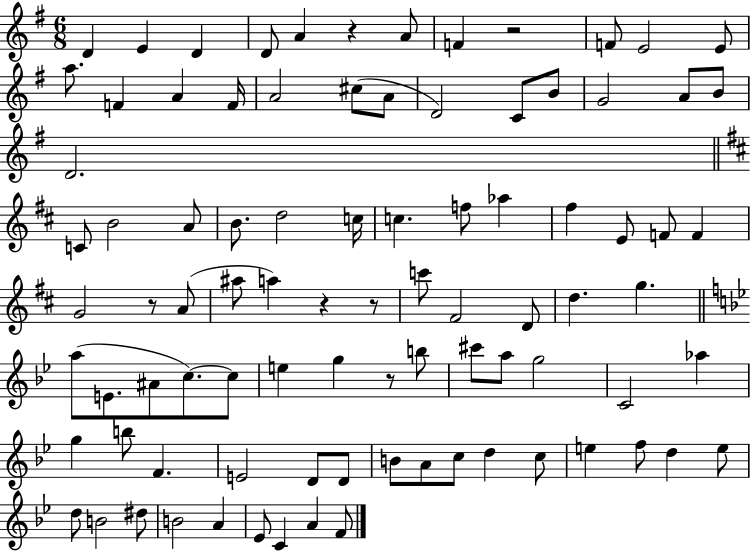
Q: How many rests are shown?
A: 6